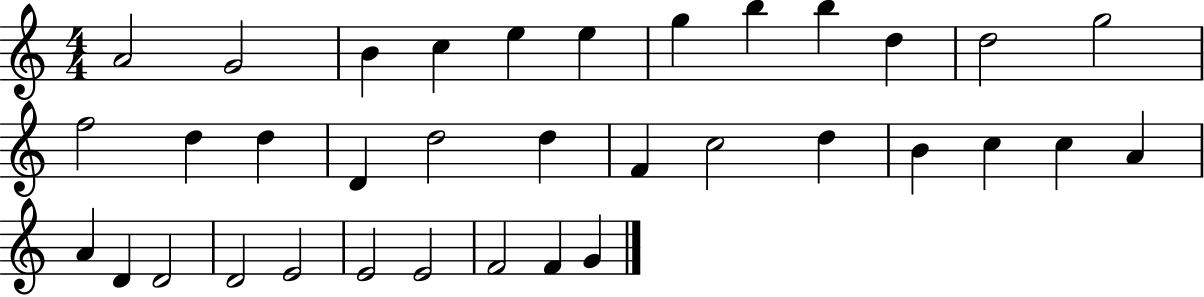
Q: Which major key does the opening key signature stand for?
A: C major